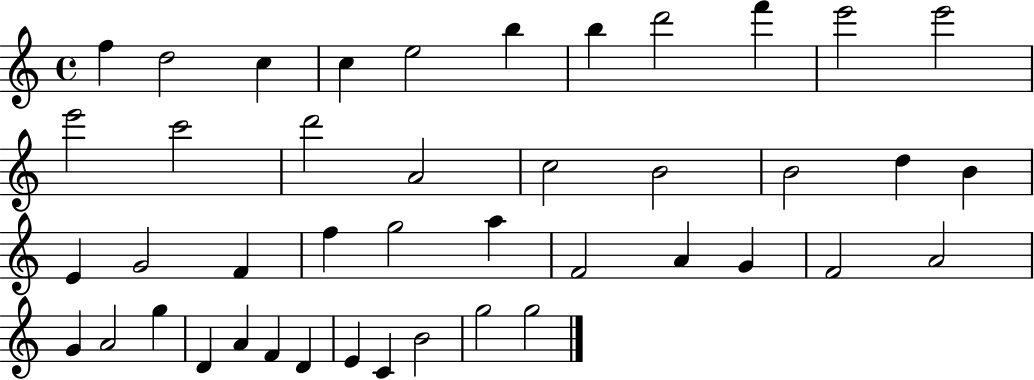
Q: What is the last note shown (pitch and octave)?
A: G5